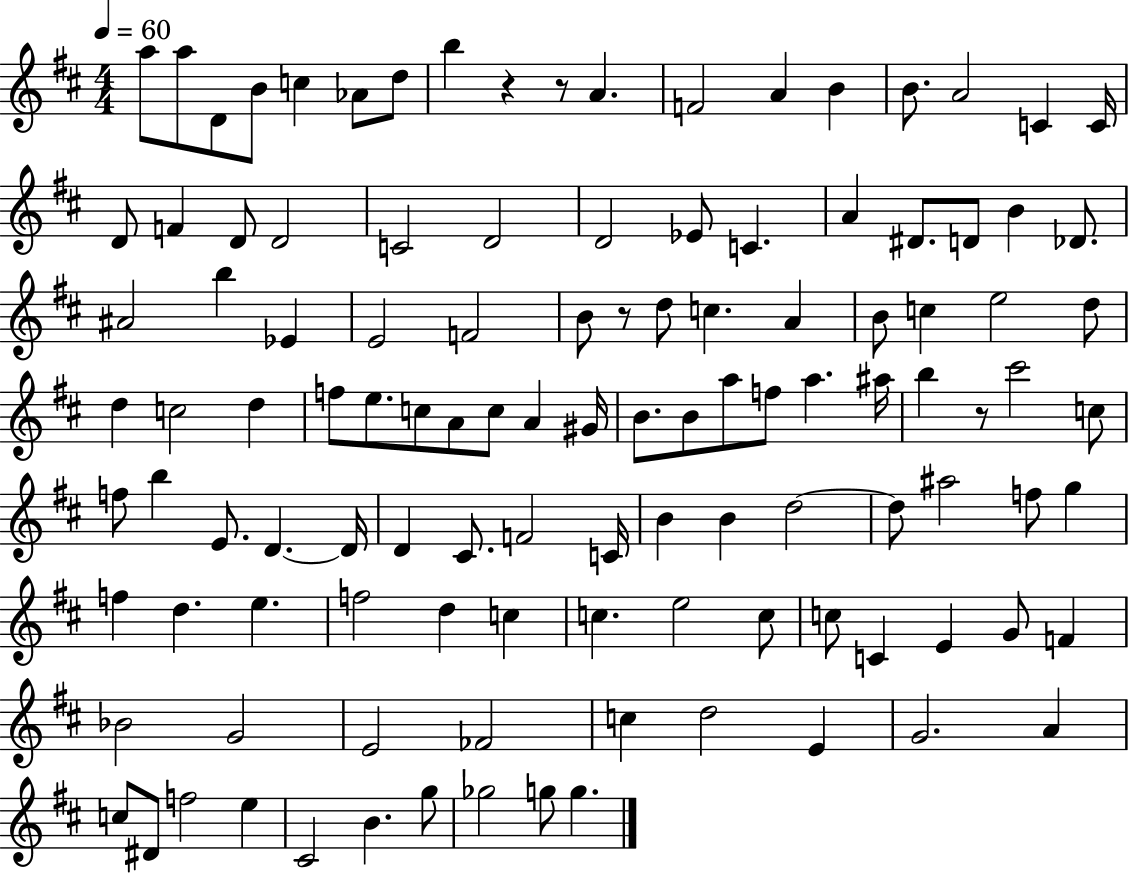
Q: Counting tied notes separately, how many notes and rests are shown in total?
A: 115